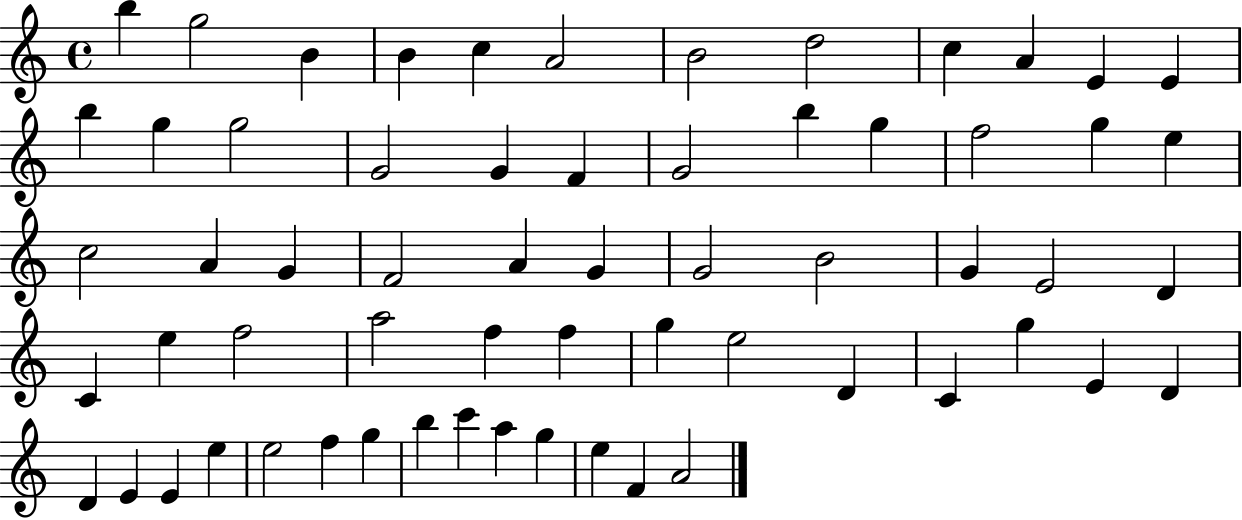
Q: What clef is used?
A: treble